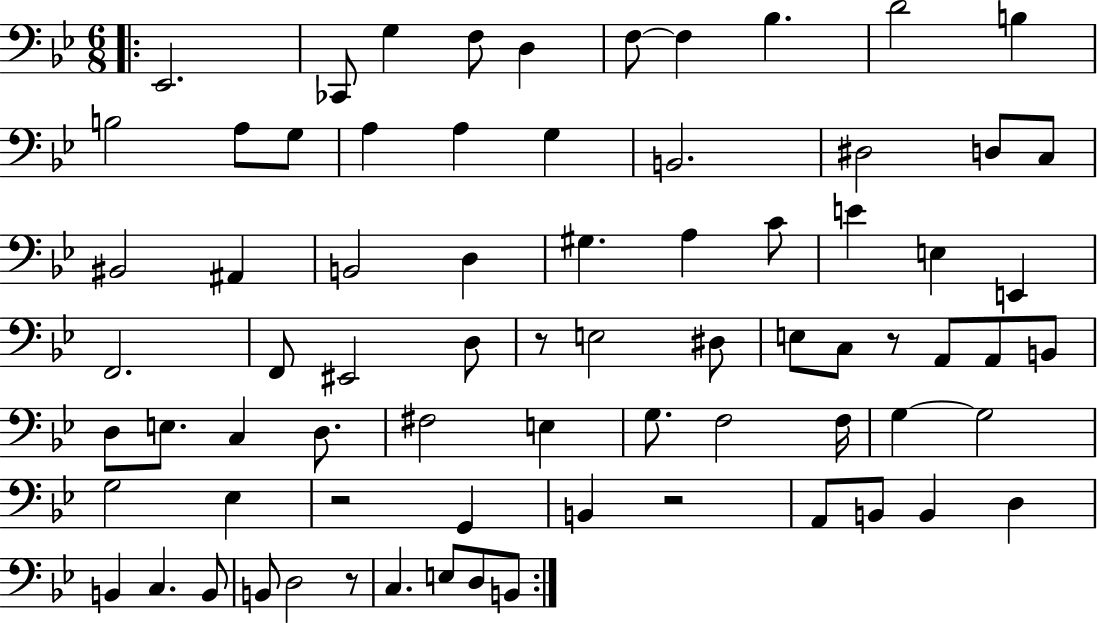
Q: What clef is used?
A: bass